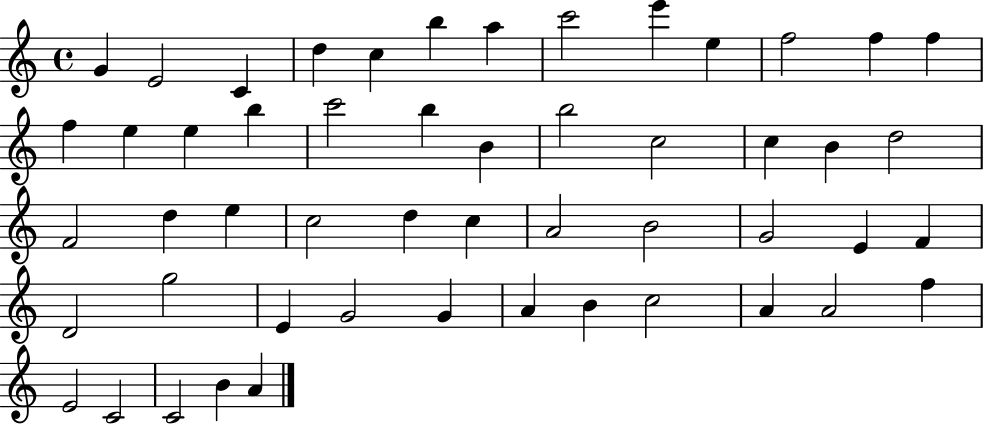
X:1
T:
M:C
L:1/8
K:C
G2 E4 C2 | d2 c2 b2 a2 | c'4 e'2 e2 | f4 f2 f2 |
f2 e2 e2 b2 | c'4 b2 B2 | b4 c4 | c2 B2 d4 |
F4 d2 e2 | c4 d2 c2 | A4 B4 | G4 E2 F2 |
D4 g4 | E2 G4 G2 | A2 B2 c4 | A2 A4 f2 |
E4 C4 | C4 B2 A2 |]